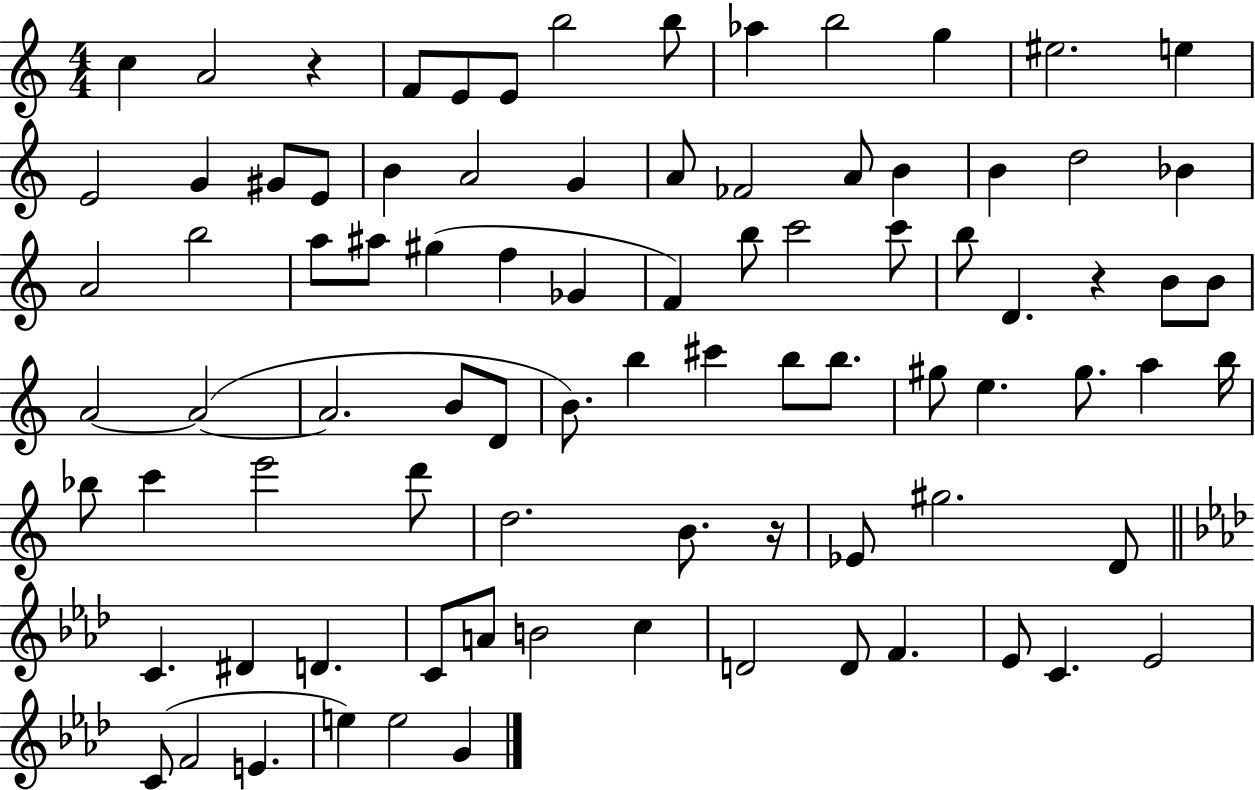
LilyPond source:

{
  \clef treble
  \numericTimeSignature
  \time 4/4
  \key c \major
  c''4 a'2 r4 | f'8 e'8 e'8 b''2 b''8 | aes''4 b''2 g''4 | eis''2. e''4 | \break e'2 g'4 gis'8 e'8 | b'4 a'2 g'4 | a'8 fes'2 a'8 b'4 | b'4 d''2 bes'4 | \break a'2 b''2 | a''8 ais''8 gis''4( f''4 ges'4 | f'4) b''8 c'''2 c'''8 | b''8 d'4. r4 b'8 b'8 | \break a'2~ a'2~( | a'2. b'8 d'8 | b'8.) b''4 cis'''4 b''8 b''8. | gis''8 e''4. gis''8. a''4 b''16 | \break bes''8 c'''4 e'''2 d'''8 | d''2. b'8. r16 | ees'8 gis''2. d'8 | \bar "||" \break \key aes \major c'4. dis'4 d'4. | c'8 a'8 b'2 c''4 | d'2 d'8 f'4. | ees'8 c'4. ees'2 | \break c'8( f'2 e'4. | e''4) e''2 g'4 | \bar "|."
}